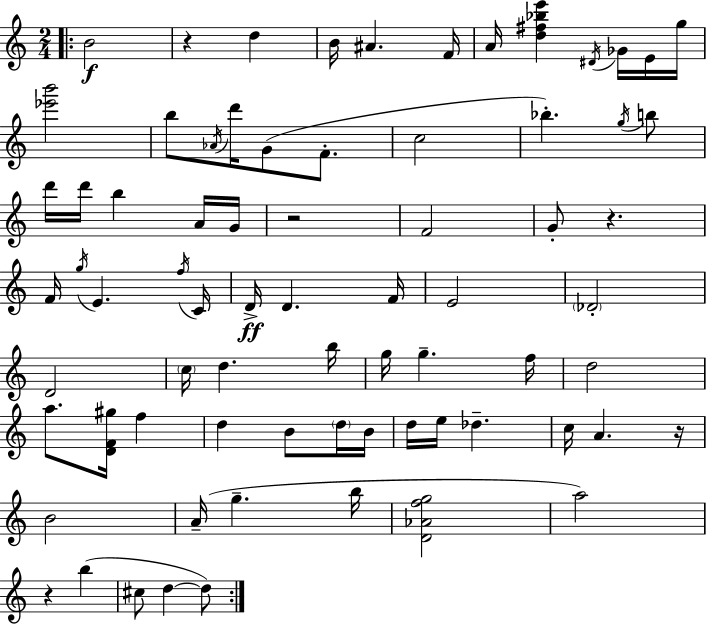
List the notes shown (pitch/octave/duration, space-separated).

B4/h R/q D5/q B4/s A#4/q. F4/s A4/s [D5,F#5,Bb5,E6]/q {D#4/s} Gb4/s E4/s G5/s [Eb6,B6]/h B5/e {Ab4/s} D6/s G4/e F4/e. C5/h Bb5/q. {G5/s} B5/e D6/s D6/s B5/q A4/s G4/s R/h F4/h G4/e R/q. F4/s {G5/s} E4/q. {F5/s} C4/s D4/s D4/q. F4/s E4/h Db4/h D4/h C5/s D5/q. B5/s G5/s G5/q. F5/s D5/h A5/e. [D4,F4,G#5]/s F5/q D5/q B4/e D5/s B4/s D5/s E5/s Db5/q. C5/s A4/q. R/s B4/h A4/s G5/q. B5/s [D4,Ab4,F5,G5]/h A5/h R/q B5/q C#5/e D5/q D5/e